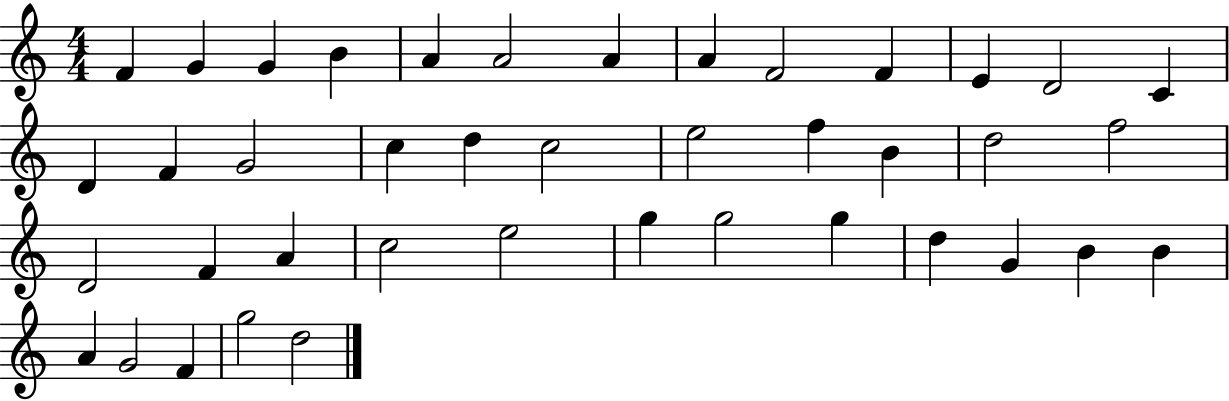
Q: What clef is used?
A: treble